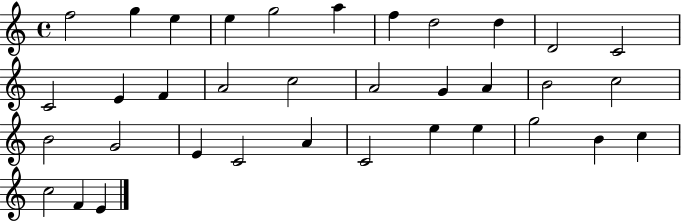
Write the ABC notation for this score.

X:1
T:
M:C
L:1/8
K:C
f4 g2 e2 | e2 g4 a2 | f2 d4 d2 | D4 C4 |
C4 E2 F2 | A4 c4 | A4 G2 A2 | B4 c4 |
B4 G4 | E2 C4 A2 | C4 e2 e2 | g4 B2 c2 |
c4 F2 E2 |]